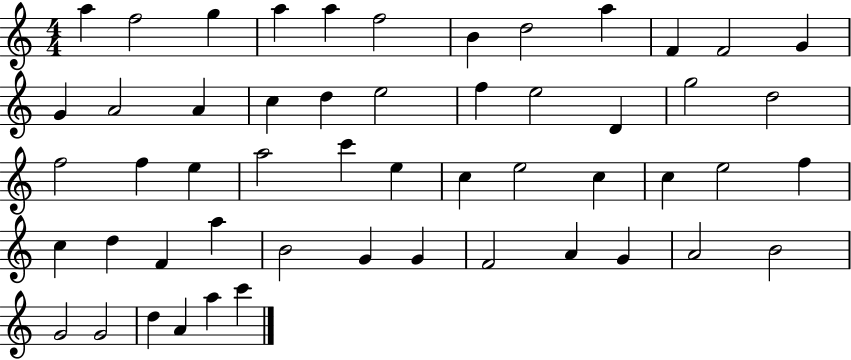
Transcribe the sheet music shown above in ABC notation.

X:1
T:
M:4/4
L:1/8
K:C
a2 f4 g2 | a2 a2 f4 | B2 d4 a2 | F2 F4 G2 |
G2 A4 A2 | c2 d2 e4 | f2 e4 D2 | g4 d4 |
f4 f2 e2 | a4 c'2 e2 | c2 e4 c2 | c2 e4 f2 |
c2 d2 F2 a2 | B4 G2 G2 | F4 A2 G2 | A4 B4 |
G4 G4 | d2 A2 a2 c'2 |]